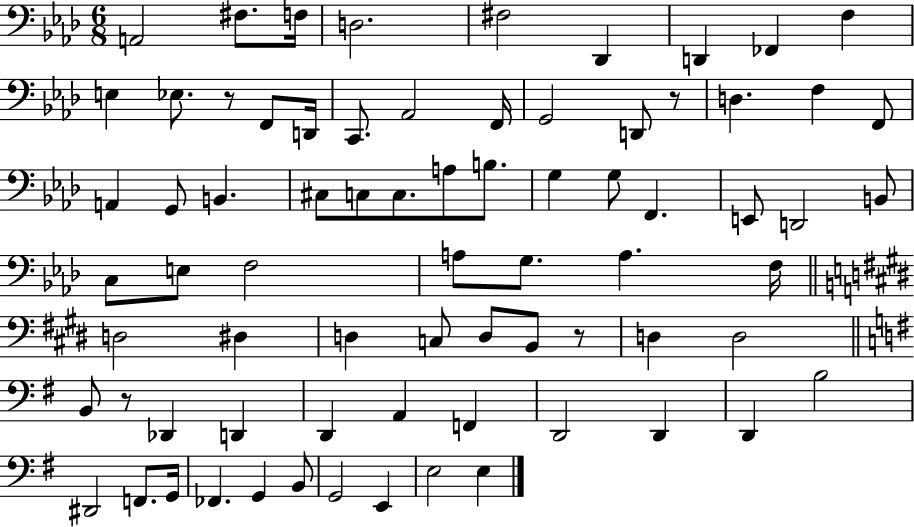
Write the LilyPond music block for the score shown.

{
  \clef bass
  \numericTimeSignature
  \time 6/8
  \key aes \major
  a,2 fis8. f16 | d2. | fis2 des,4 | d,4 fes,4 f4 | \break e4 ees8. r8 f,8 d,16 | c,8. aes,2 f,16 | g,2 d,8 r8 | d4. f4 f,8 | \break a,4 g,8 b,4. | cis8 c8 c8. a8 b8. | g4 g8 f,4. | e,8 d,2 b,8 | \break c8 e8 f2 | a8 g8. a4. f16 | \bar "||" \break \key e \major d2 dis4 | d4 c8 d8 b,8 r8 | d4 d2 | \bar "||" \break \key g \major b,8 r8 des,4 d,4 | d,4 a,4 f,4 | d,2 d,4 | d,4 b2 | \break dis,2 f,8. g,16 | fes,4. g,4 b,8 | g,2 e,4 | e2 e4 | \break \bar "|."
}